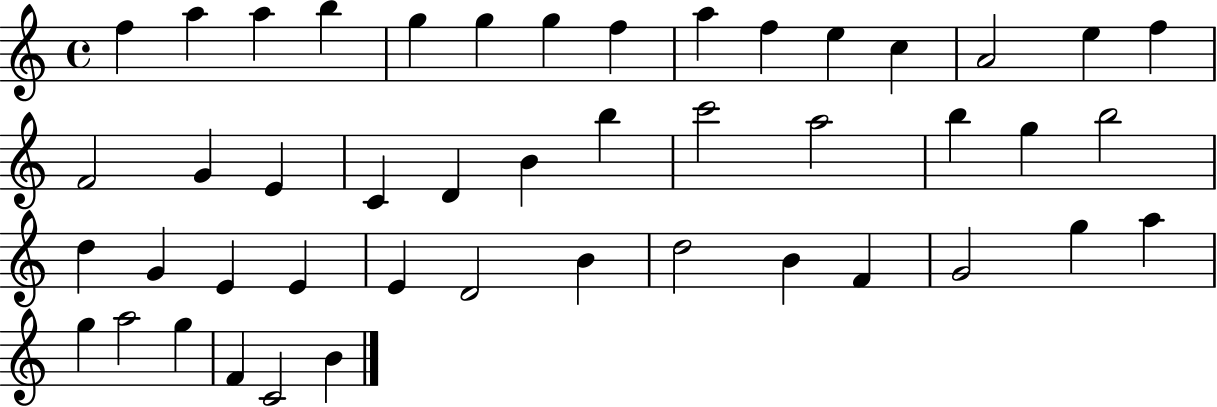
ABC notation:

X:1
T:
M:C
L:1/8
K:C
f2 a2 a2 b2 | g2 g2 g2 f2 | a2 f2 e2 c2 | A4 e2 f2 |
F4 G2 E2 | C2 D2 B2 b2 | c'4 a4 | b2 g2 b4 |
d2 G2 E2 E2 | E2 D4 B2 | d4 B2 F2 | G4 g2 a2 |
g2 a4 g2 | F2 C4 B2 |]